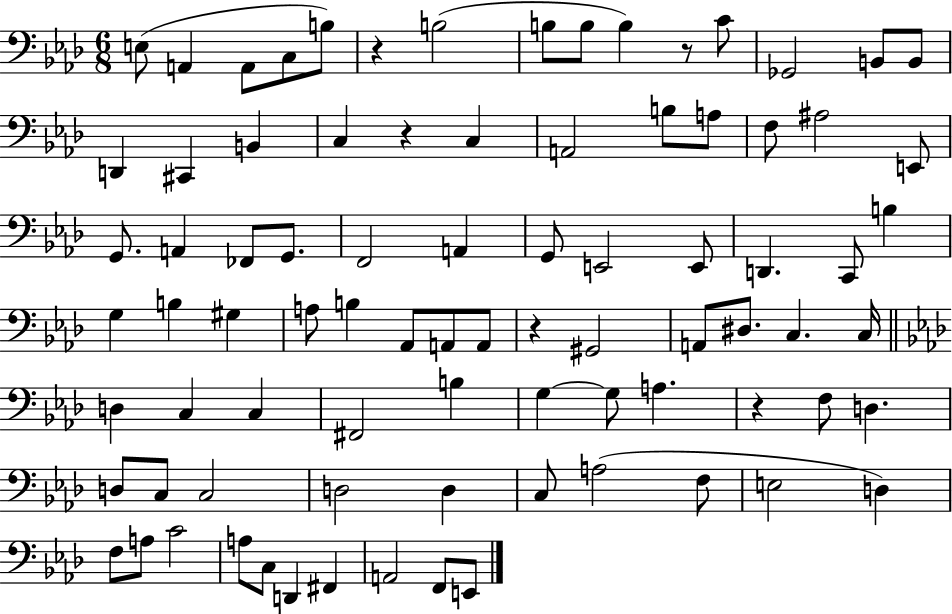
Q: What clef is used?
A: bass